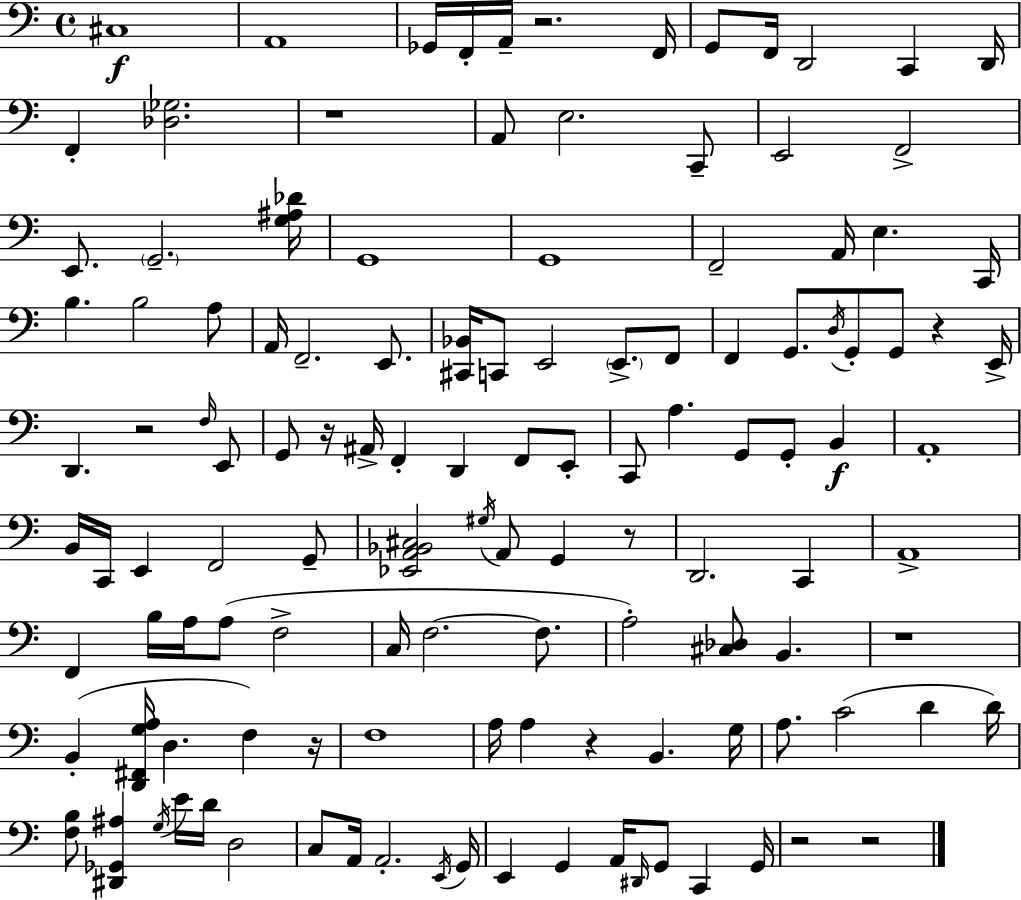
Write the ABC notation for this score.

X:1
T:
M:C
L:1/8
K:C clef=bass
!f!^C,8 | A,,8 | _G,,/2 .F,,/2 !tenuto!A,,/2 z6 F,,/2 | G,, F,,/2 D,,4 C,,2 D,,/2 |
.F,,2 [_D,_G,]6 | z8 | A,, E,6 !tenuto!C,, | E,,4 !accent!F,,4 |
E,,3/2 !tenuto!G,,6 [G,^A,_D]/2 | G,,8 | G,,8 | !tenuto!F,,4 A,,/2 E,3 C,,/2 |
B,3 B,4 A, | A,,/2 !tenuto!F,,6 E,,3/2 | [^C,,_B,,]/2 =C,, E,,4 !accent!E,,3/2 F,, | F,,2 G,,3/2 {/D,/2} .G,, G,, z2 !accent!E,,/2 |
D,,3 z4 {F,/2} E,, | G,, z/2 !accent!^A,,/2 .F,,2 D,,2 F,, .E,, | C,, A,3 G,, .G,, !f!B,,2 | .A,,8 |
B,,/2 C,,/2 E,,2 F,,4 !tenuto!G,, | [_E,,A,,_B,,^C,]4 {/^G,/2} A,, =G,,2 z | D,,6 C,,2 | !accent!A,,8 |
F,,2 B,/2 A,/2 (A, !accent!F,4 | C,/2 F,6- F,3/2 | .A,4) [^C,_D,] B,,3 | z8 |
(.B,,2 [D,,^F,,G,A,]/2 D,3 =F,2) z/2 | F,8 | A,/2 A,2 z2 B,,3 G,/2 | A,3/2 (C4 D2 D/2) |
[F,B,] [^D,,_G,,^A,]2 {/=G,/2} E/2 =D/2 =D,4 | C, A,,/2 .A,,6 {/E,,/2} G,,/2 | E,,2 G,,2 A,,/2 {^D,,/2} G,, C,,2 G,,/2 | z4 z4 |]